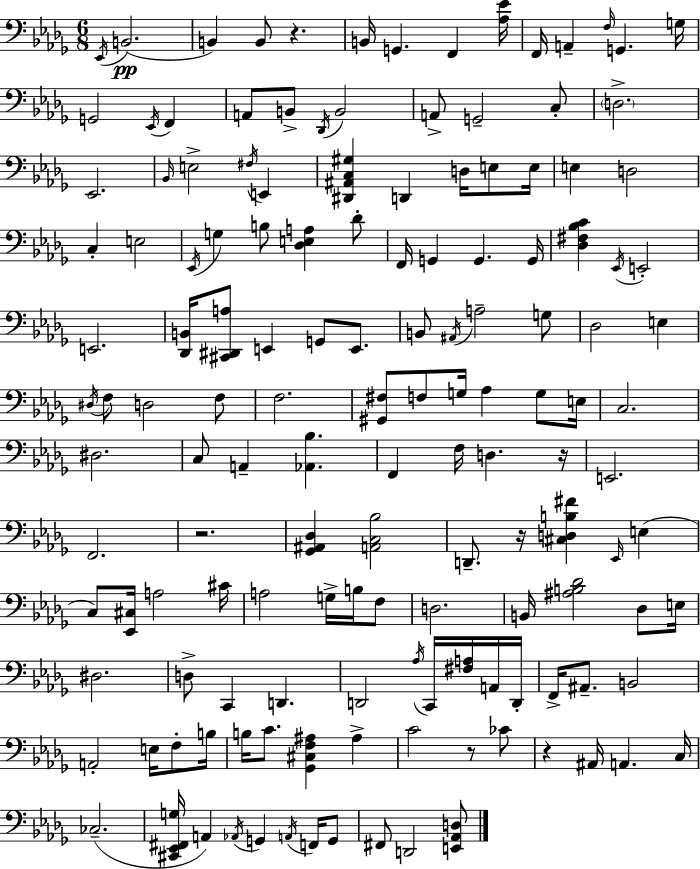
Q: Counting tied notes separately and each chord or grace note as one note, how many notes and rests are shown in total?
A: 145